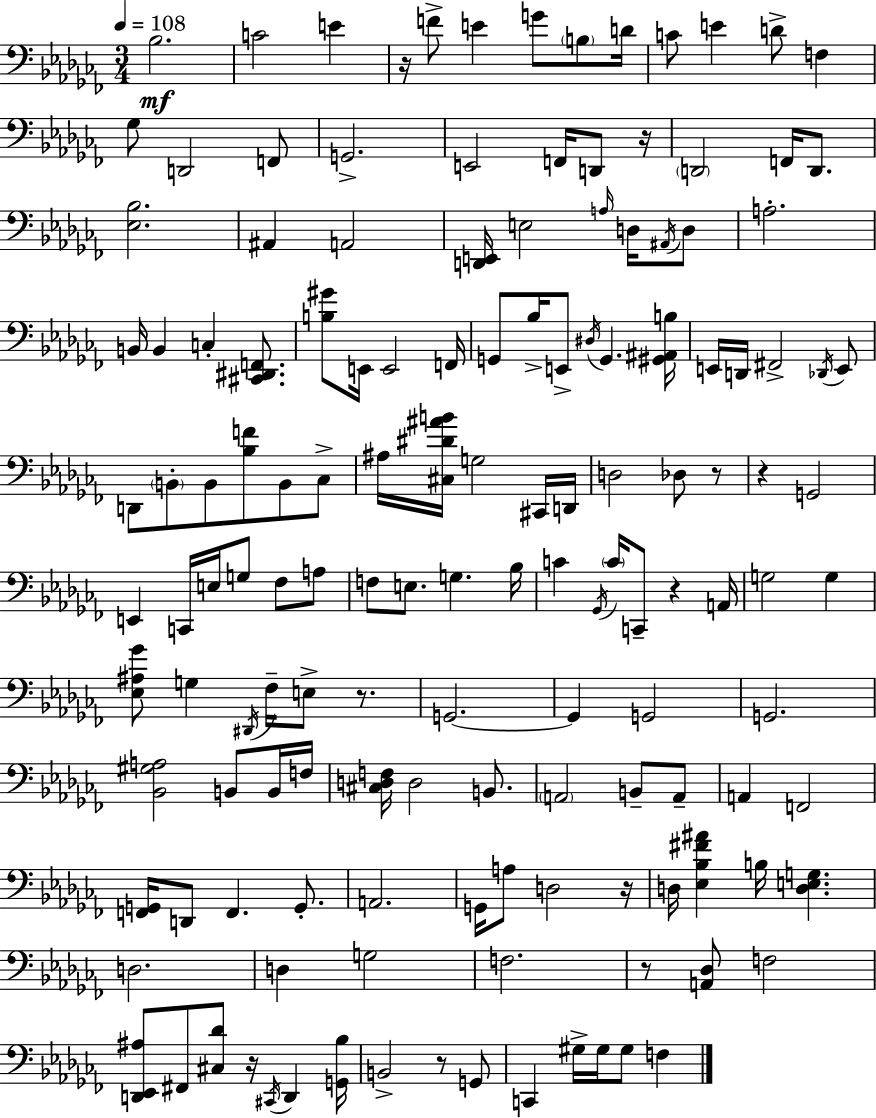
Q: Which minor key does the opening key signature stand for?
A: Ab minor